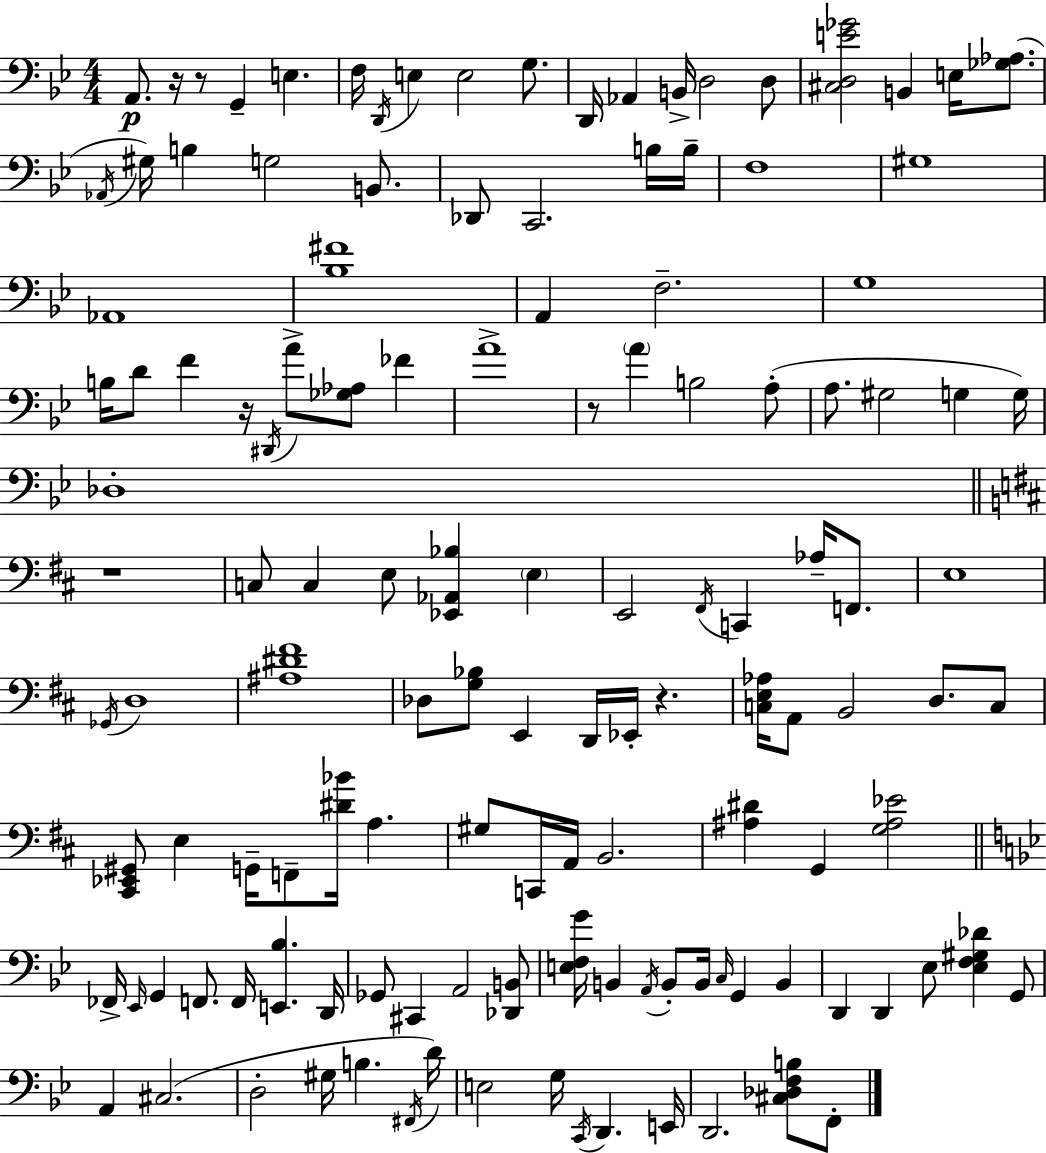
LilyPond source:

{
  \clef bass
  \numericTimeSignature
  \time 4/4
  \key bes \major
  a,8.\p r16 r8 g,4-- e4. | f16 \acciaccatura { d,16 } e4 e2 g8. | d,16 aes,4 b,16-> d2 d8 | <cis d e' ges'>2 b,4 e16 <ges aes>8.( | \break \acciaccatura { aes,16 } gis16) b4 g2 b,8. | des,8 c,2. b16 b16-- | f1 | gis1 | \break aes,1 | <bes fis'>1 | a,4 f2.-- | g1 | \break b16 d'8 f'4 r16 \acciaccatura { dis,16 } a'8-> <ges aes>8 fes'4 | a'1-> | r8 \parenthesize a'4 b2 a8-.( | a8. gis2 g4 g16) | \break des1-. | \bar "||" \break \key d \major r1 | c8 c4 e8 <ees, aes, bes>4 \parenthesize e4 | e,2 \acciaccatura { fis,16 } c,4 aes16-- f,8. | e1 | \break \acciaccatura { ges,16 } d1 | <ais dis' fis'>1 | des8 <g bes>8 e,4 d,16 ees,16-. r4. | <c e aes>16 a,8 b,2 d8. c8 | \break <cis, ees, gis,>8 e4 g,16-- f,8-- <dis' bes'>16 a4. | gis8 c,16 a,16 b,2. | <ais dis'>4 g,4 <g ais ees'>2 | \bar "||" \break \key bes \major fes,16-> \grace { ees,16 } g,4 f,8. f,16 <e, bes>4. d,16 | ges,8 cis,4 a,2 <des, b,>8 | <e f g'>16 b,4 \acciaccatura { a,16 } b,8-. b,16 \grace { c16 } g,4 b,4 | d,4 d,4 ees8 <ees f gis des'>4 g,8 | \break a,4 cis2.( | d2-. gis16 b4. \acciaccatura { fis,16 }) d'16 | e2 g16 \acciaccatura { c,16 } d,4. e,16 | d,2. <cis des f b>8 f,8-. | \break \bar "|."
}